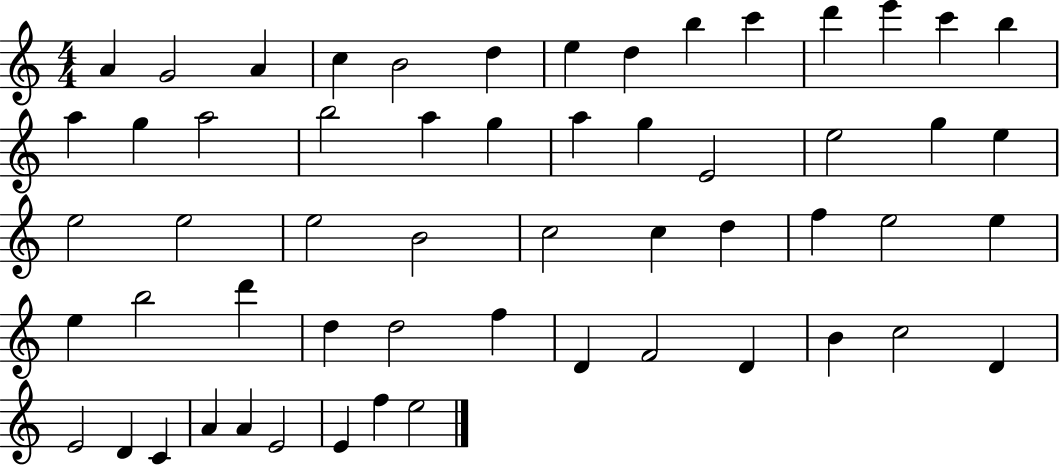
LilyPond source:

{
  \clef treble
  \numericTimeSignature
  \time 4/4
  \key c \major
  a'4 g'2 a'4 | c''4 b'2 d''4 | e''4 d''4 b''4 c'''4 | d'''4 e'''4 c'''4 b''4 | \break a''4 g''4 a''2 | b''2 a''4 g''4 | a''4 g''4 e'2 | e''2 g''4 e''4 | \break e''2 e''2 | e''2 b'2 | c''2 c''4 d''4 | f''4 e''2 e''4 | \break e''4 b''2 d'''4 | d''4 d''2 f''4 | d'4 f'2 d'4 | b'4 c''2 d'4 | \break e'2 d'4 c'4 | a'4 a'4 e'2 | e'4 f''4 e''2 | \bar "|."
}